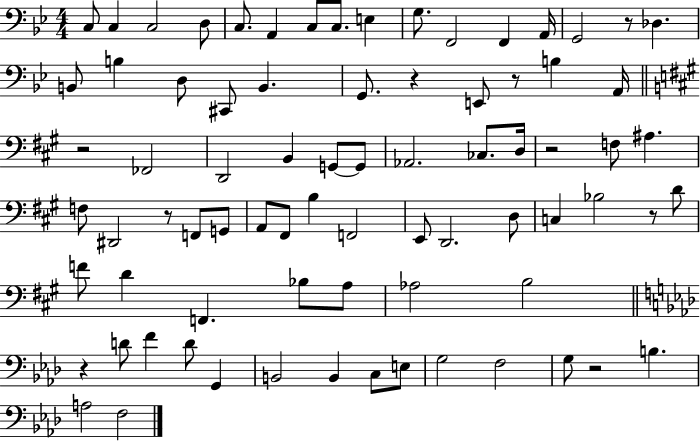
X:1
T:
M:4/4
L:1/8
K:Bb clef=bass
C, C,2 C,4 D, | C,3/2 A,,2 C, C,3/2 =E,2 | G,3/2 F,,4 F,,2 A,,/2 | G,,4 z _D,3 |
=B,, =B,2 D, ^C,, =B,,3 | G,,3/2 z2 =E,, z =B,2 A,,/2 ||
K:A clef=bass
z4 _F,,4 | D,,4 B,,2 =G,,- =G,, | _A,,6 _C,3/2 D,/2 | z4 =F, ^A,3 |
=F, ^D,,4 z =F,, =G,, | A,, F,, B,2 =F,,4 | E,, D,,6 D, | =C,2 _B,4 z D |
=F D2 =F,,3 _B, A, | _A,4 B,4 ||
K:Fm clef=bass
z2 =D F2 =D G,,2 | =B,,4 =B,,2 C, =E, | G,4 F,4 | G, z4 =B,3 |
=A,4 F,4 |]